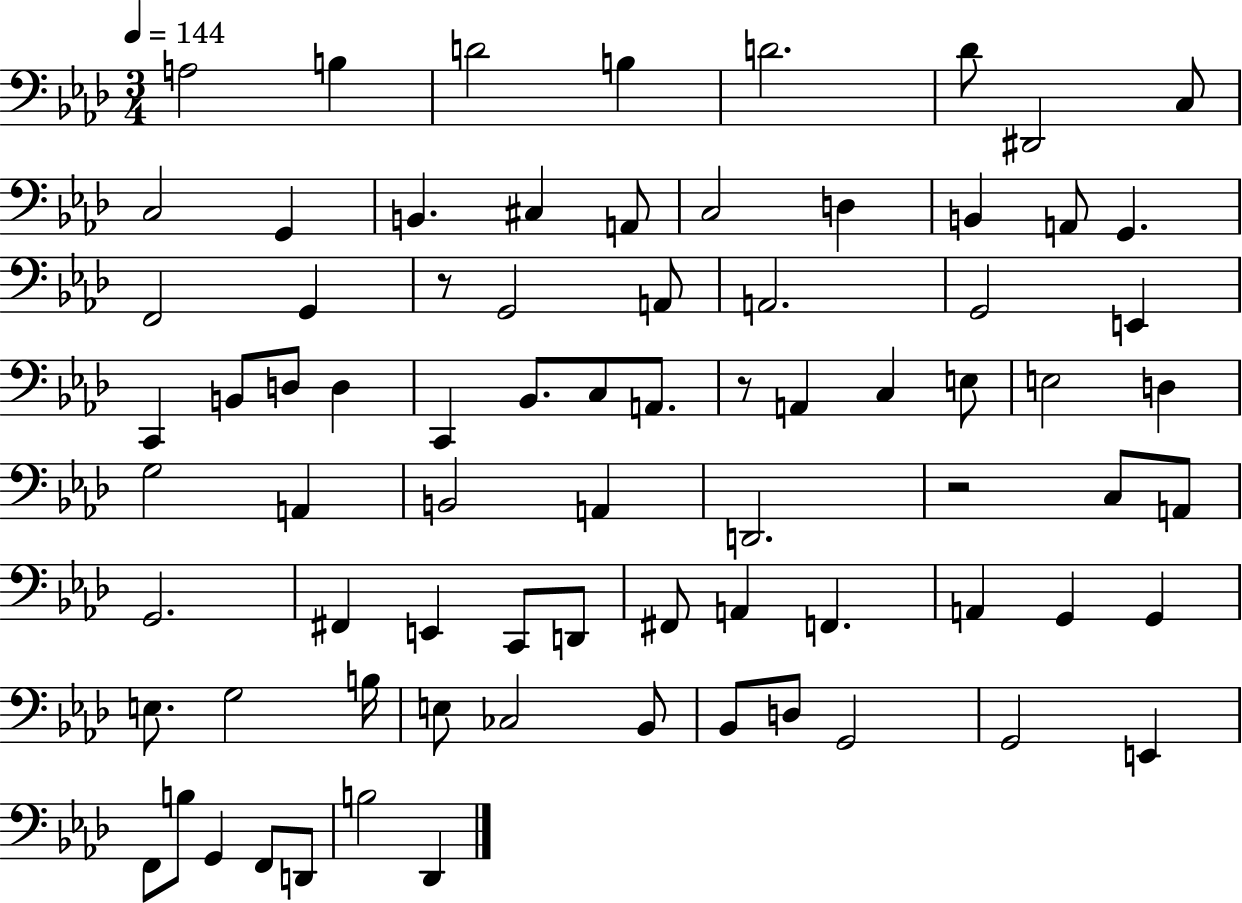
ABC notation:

X:1
T:
M:3/4
L:1/8
Q:1/4=144
K:Ab clef=bass
=A,4 =B,2 | =D4 =B,2 | =D6 | D ^D,,4 C, |
C,4 G,,2 | =B,,3 ^C,2 =A,, | C,4 =D,2 | =B,,2 =A,, G,,3 |
F,,4 G,,2 | z G,,4 =A,, | =A,,6 | G,,4 =E,,2 |
C,,2 =B,, =D, =D,2 | C,,2 B,,3/2 C, =A,,3/2 | z =A,,2 C,2 =E, | =E,4 =D,2 |
G,4 =A,,2 | =B,,4 =A,,2 | =D,,6 | z4 C, =A,, |
G,,6 | ^F,,2 =E,,2 C,, =D,, | ^F,, =A,,2 =F,,3 | =A,,2 G,,2 G,,2 |
=E,3/2 G,4 =B,/2 | =E, _C,4 B,, | B,, =D, G,,4 | G,,4 =E,,2 |
F,, =B, G,,2 F,, =D,, | =B,4 D,,2 |]